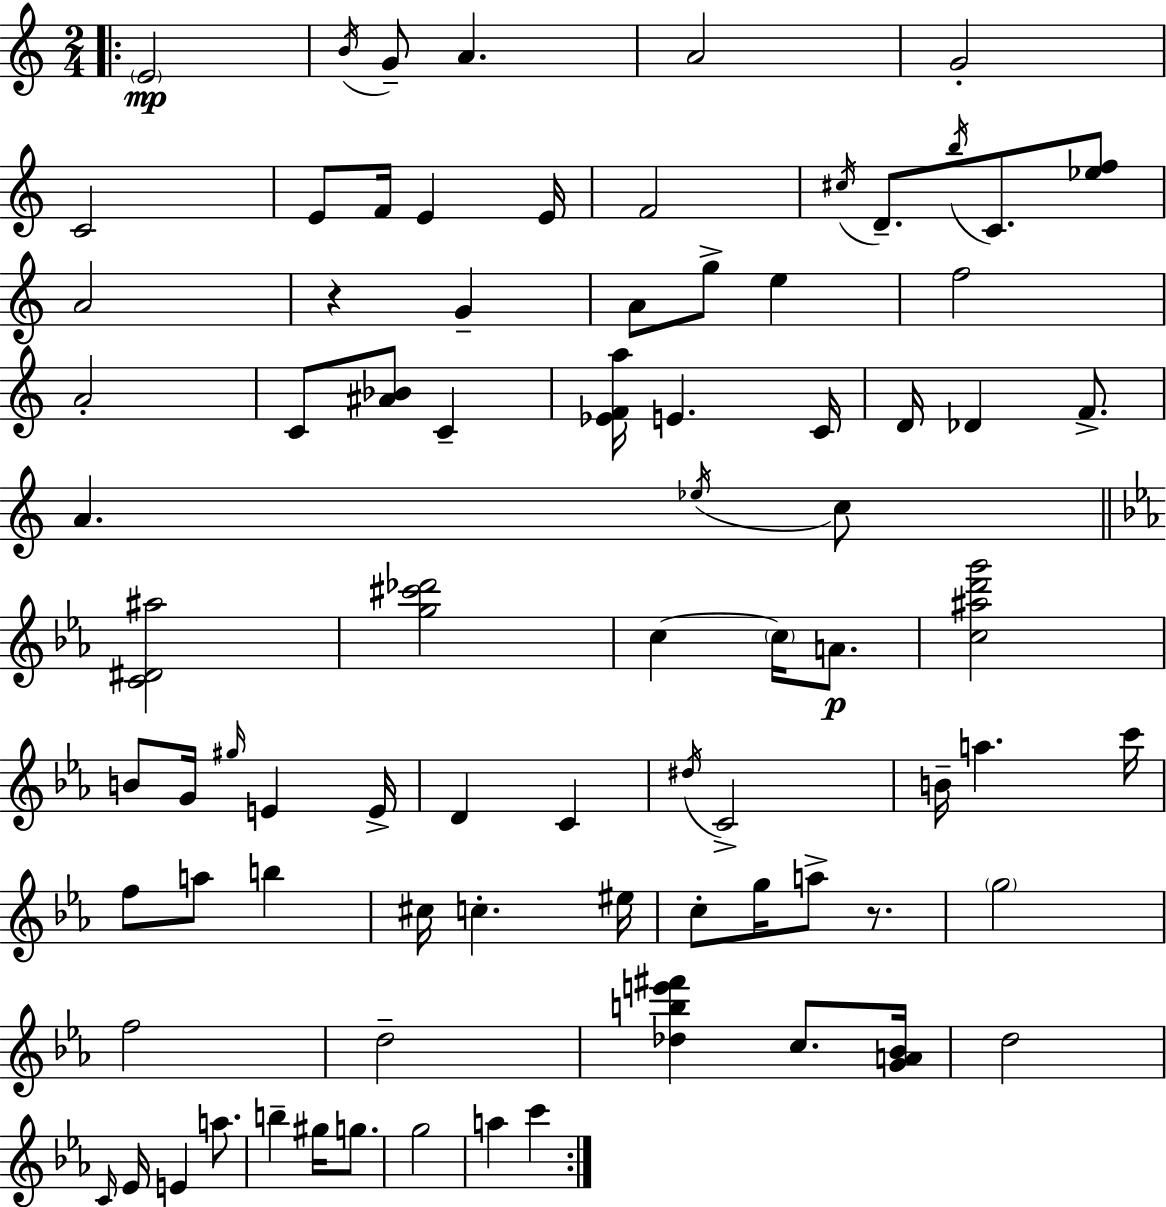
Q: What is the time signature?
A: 2/4